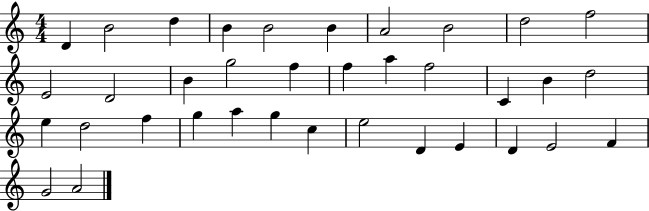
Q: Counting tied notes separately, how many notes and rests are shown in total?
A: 36